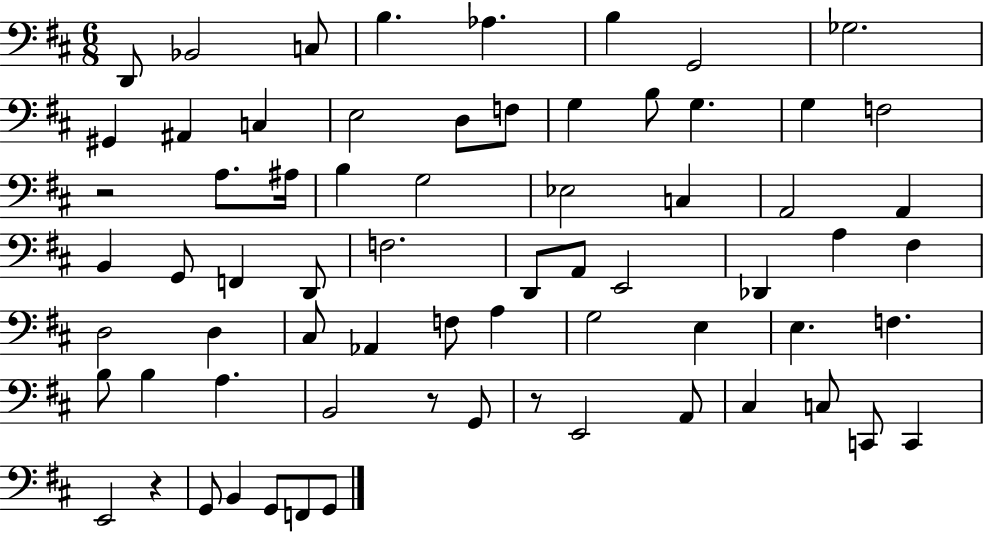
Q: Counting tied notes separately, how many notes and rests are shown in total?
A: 69